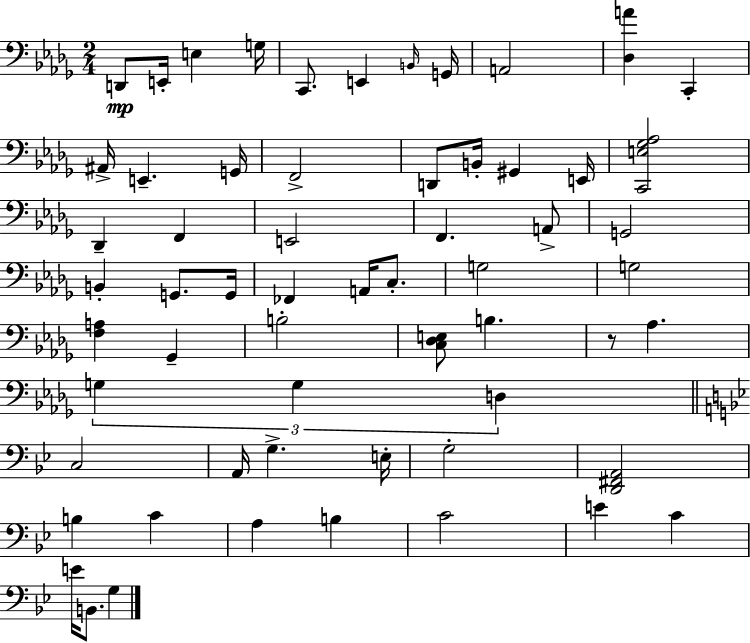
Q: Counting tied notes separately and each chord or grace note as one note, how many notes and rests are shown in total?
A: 60